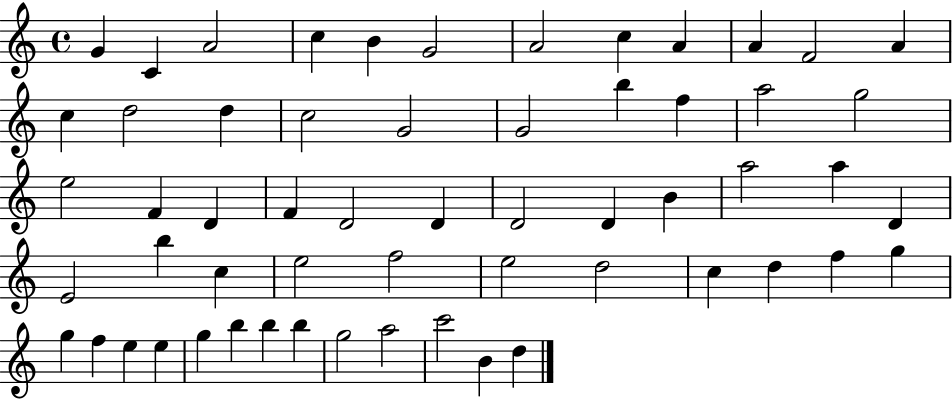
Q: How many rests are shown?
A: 0